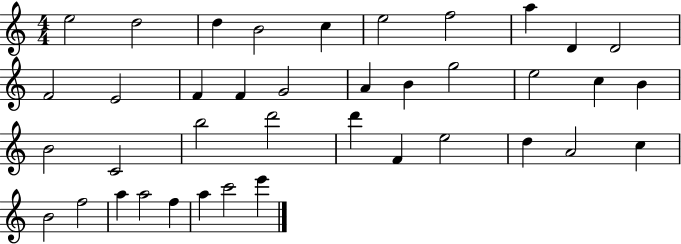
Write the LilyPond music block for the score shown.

{
  \clef treble
  \numericTimeSignature
  \time 4/4
  \key c \major
  e''2 d''2 | d''4 b'2 c''4 | e''2 f''2 | a''4 d'4 d'2 | \break f'2 e'2 | f'4 f'4 g'2 | a'4 b'4 g''2 | e''2 c''4 b'4 | \break b'2 c'2 | b''2 d'''2 | d'''4 f'4 e''2 | d''4 a'2 c''4 | \break b'2 f''2 | a''4 a''2 f''4 | a''4 c'''2 e'''4 | \bar "|."
}